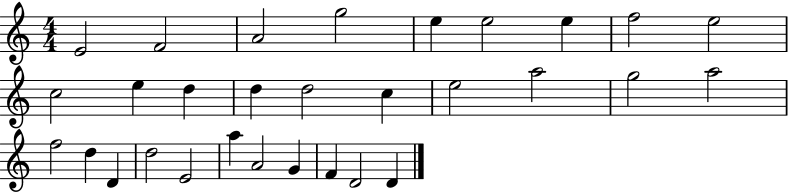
E4/h F4/h A4/h G5/h E5/q E5/h E5/q F5/h E5/h C5/h E5/q D5/q D5/q D5/h C5/q E5/h A5/h G5/h A5/h F5/h D5/q D4/q D5/h E4/h A5/q A4/h G4/q F4/q D4/h D4/q